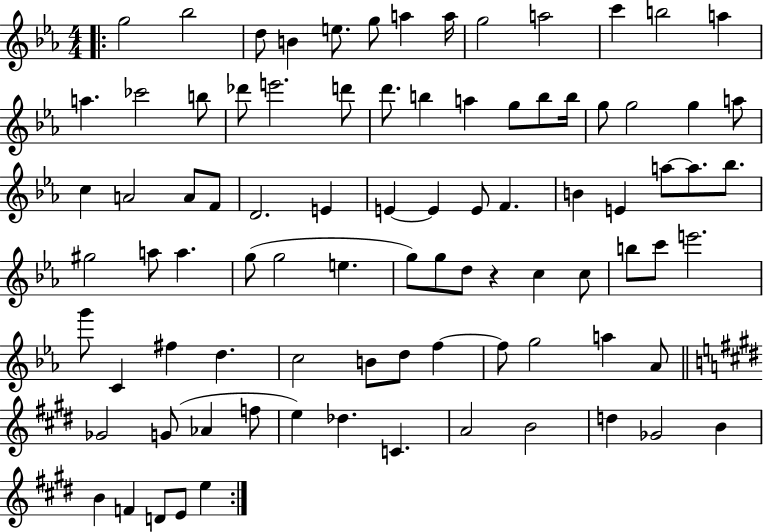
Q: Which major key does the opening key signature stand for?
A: Eb major